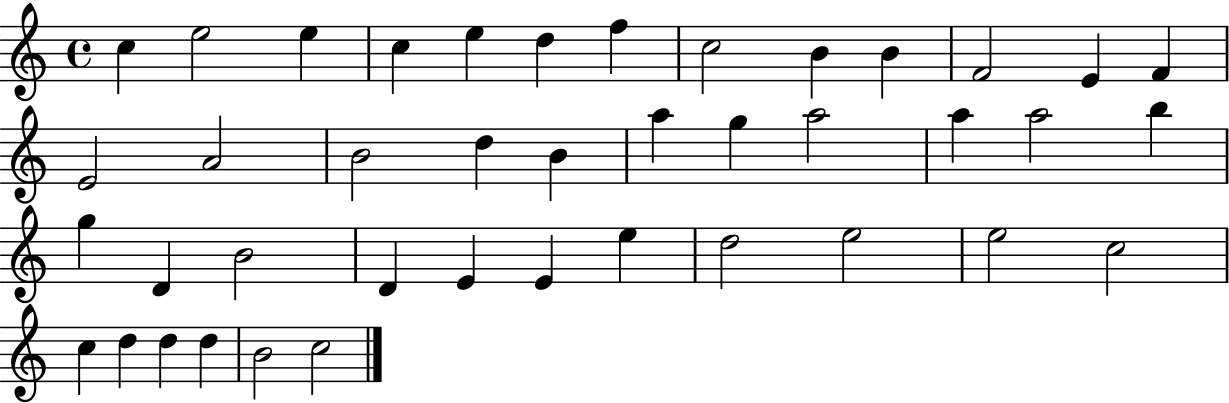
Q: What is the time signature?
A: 4/4